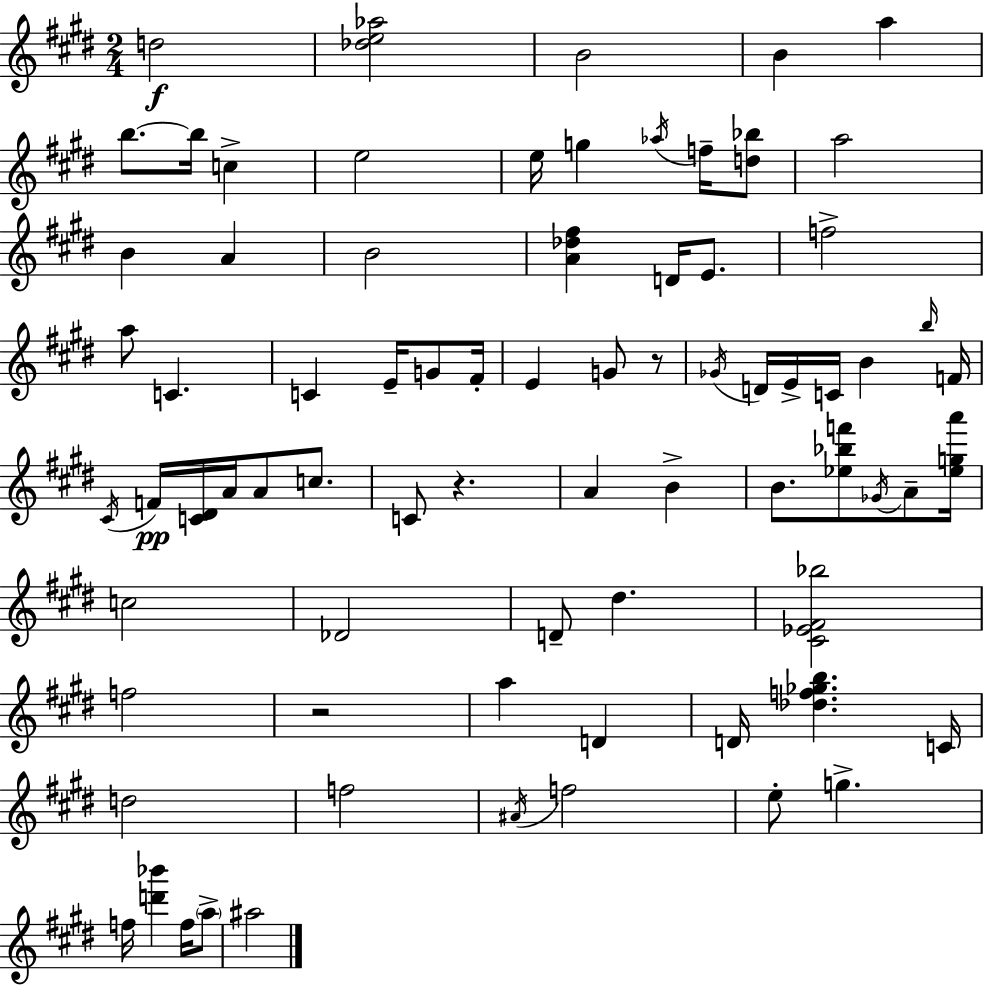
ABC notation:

X:1
T:
M:2/4
L:1/8
K:E
!f!=d4 | [_de_a]4 | B4 | B2 a2 |
b3/2- b/2 !accent!=c2 | e4 | e/2 =g2 {/_a/2} !tenuto!=f/2 [=d_b] | a4 |
B2 A2 | B4 | [A_df]2 =D/2 E3/2 | !accent!=f4 |
a =C3 | =C2 !tenuto!E/2 =G .F/2 | E2 =G z | {/_G/2} =D/2 !accent!E/2 =C/2 B2 {b/2} =F/2 |
{/C/2} !pp!=F/2 [=CD]/2 A/2 A =c3/2 | =C z3 | A2 !accent!B2 | B3/2 [_e_b=f'] {/_G/2} !tenuto!A [_e=ga']/2 |
=c4 | _D4 | !tenuto!=D ^d3 | [C_EF_b]4 |
=f4 | z4 | a2 =D2 | =D/2 [_d=f_gb]3 =C/2 |
=d4 | =f4 | {/^A/2} =f4 | .e !accent!=g3 |
=f/2 [=d'_b']2 =f/2 !accent!a | ^a4 |]